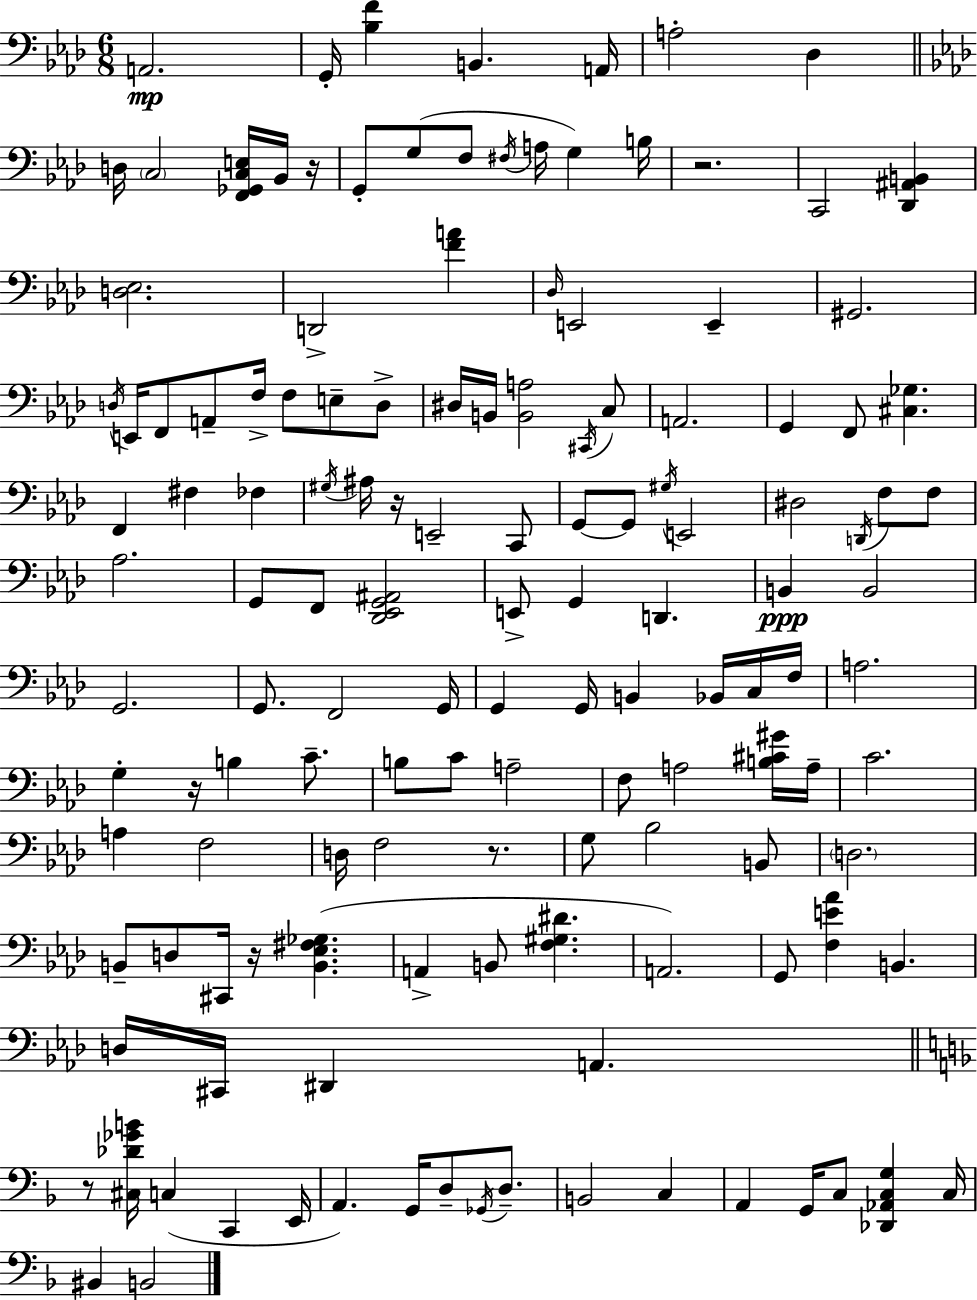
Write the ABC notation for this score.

X:1
T:
M:6/8
L:1/8
K:Fm clef=bass
!mp!=A,,6 | .G,,/2 [B,F]2 =B,,3 =A,,/2 | .=A,4 D,2 ||
K:Fm clef=bass
=D,/2 C,4 [F,,_G,,C,=E,]/2 B,,/2 z/2 | .G,, (G, F, {/^F,/2} =A,/2 G,2) =B,/2 | z6 | C,,4 [D,,^A,,=B,,]2 |
[=D,E,]6 | !accent!=D,,4 [F=A]2 | {D,/2} =E,,4 !tenuto!=E,,2 | ^G,,6 |
{/=D,/2} =E,,/2 F,, !tenuto!=A,, !accent!F,/2 F, !tenuto!=E, !accent!=D, | ^D,/2 =B,,/2 [=B,,=A,]4 {/^C,,/2} =C, | =A,,6 | G,,2 F,, [^C,_G,]3 |
F,,2 ^F,2 _F,2 | {/^G,/2} ^A,/2 z/2 !tenuto!=E,,4 C,, | G,,- G,, {/^G,/2} =E,,4 | ^D,4 {/=D,,/2} F, F, |
A,6 | G,, F,, [D,,E,,G,,^A,,]4 | !accent!=E,, G,,2 =D,,3 | !ppp!=B,,2 =B,,4 |
G,,6 | G,,3/2 F,,4 G,,/2 | G,,2 G,,/2 =B,,2 _B,,/2 C,/2 F,/2 | =A,6 |
.G,2 z/2 =B,2 !tenuto!C3/2 | =B, C !tenuto!=A,4 | F, =A,4 [=B,^C^G]/2 !tenuto!=A,/2 | C6 |
=A,2 F,4 | =D,/2 F,4 z3/2 | G, B,4 =B,, | =D,6 |
!tenuto!=B,, =D, ^C,,/2 z/2 ([=B,,E,^F,_G,]3 | !accent!=A,,2 =B,, [F,^G,^D]3 | =A,,6) | G,, [F,=EA]2 =B,,3 |
=D,/2 ^C,,/2 ^D,,2 =A,,3 ||
K:Dm clef=bass
z [^C,_D_G=B]/2 (=C,2 =C,,2 E,,/2 | A,,3) G,,/2 !tenuto!D, {/_G,,/2} !tenuto!D,3/2 | =B,,4 C,2 | A,,2 G,,/2 C, [_D,,_A,,C,G,]2 C,/2 |
^B,,2 =B,,4 |]